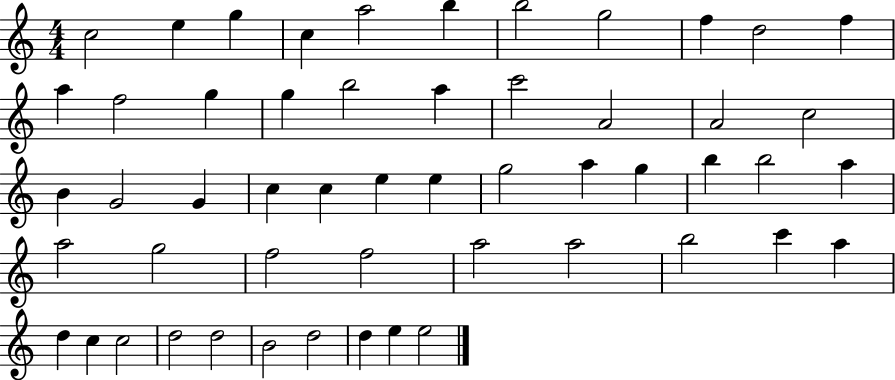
{
  \clef treble
  \numericTimeSignature
  \time 4/4
  \key c \major
  c''2 e''4 g''4 | c''4 a''2 b''4 | b''2 g''2 | f''4 d''2 f''4 | \break a''4 f''2 g''4 | g''4 b''2 a''4 | c'''2 a'2 | a'2 c''2 | \break b'4 g'2 g'4 | c''4 c''4 e''4 e''4 | g''2 a''4 g''4 | b''4 b''2 a''4 | \break a''2 g''2 | f''2 f''2 | a''2 a''2 | b''2 c'''4 a''4 | \break d''4 c''4 c''2 | d''2 d''2 | b'2 d''2 | d''4 e''4 e''2 | \break \bar "|."
}